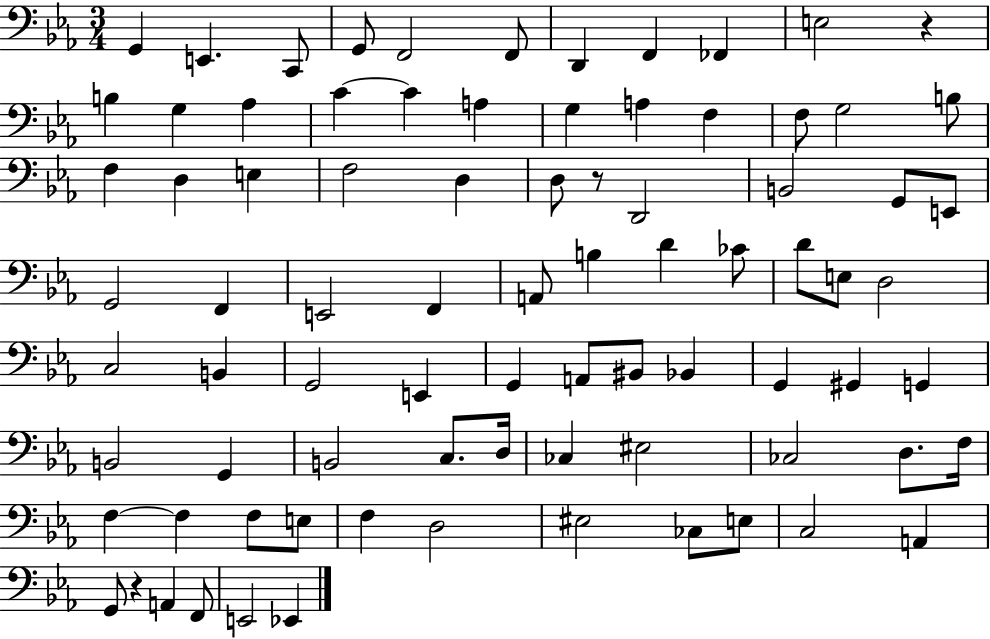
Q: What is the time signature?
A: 3/4